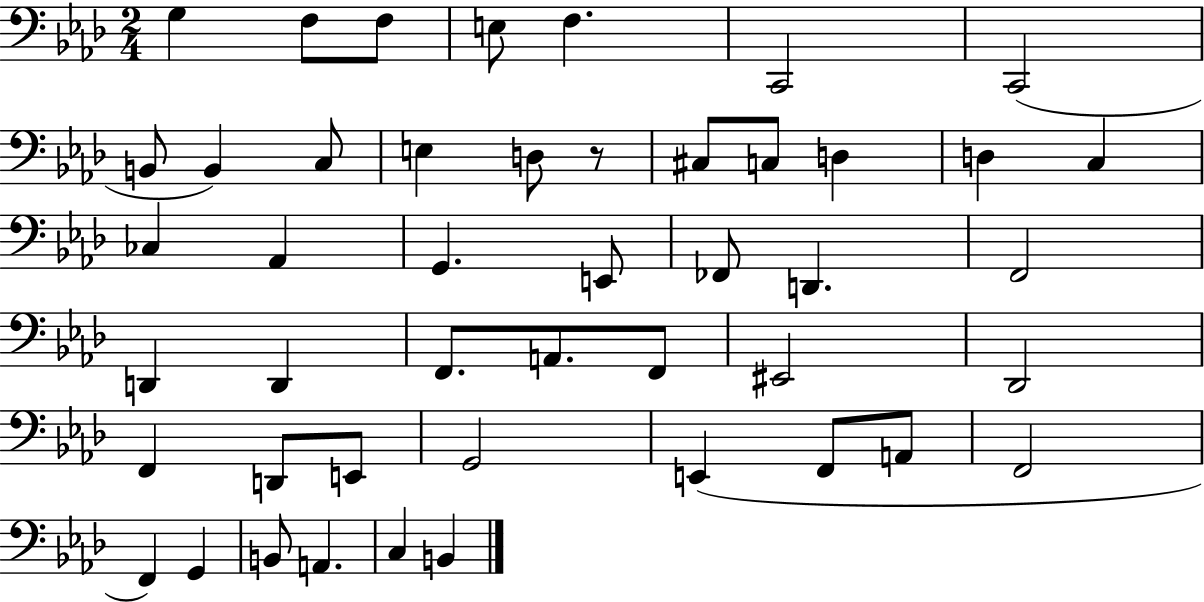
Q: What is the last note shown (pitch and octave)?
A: B2